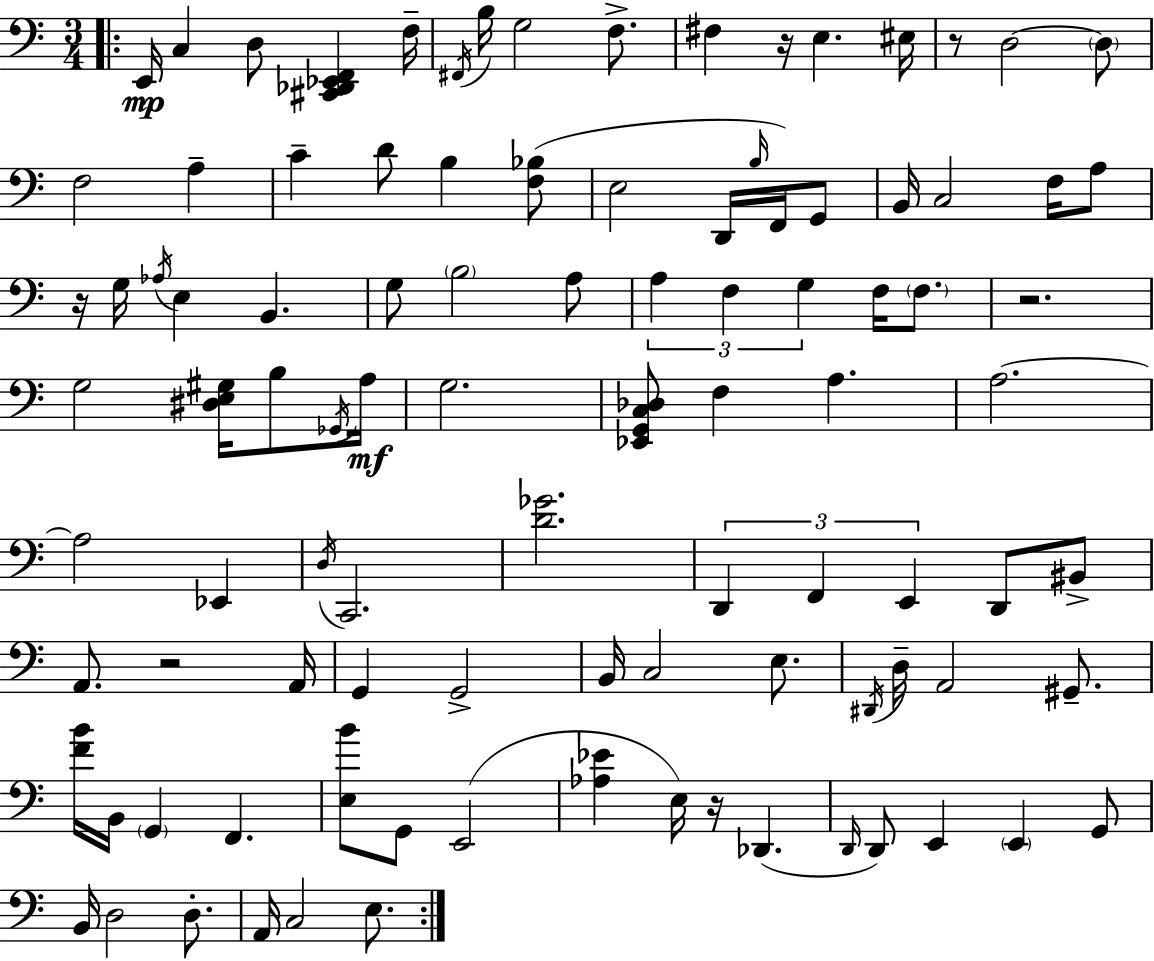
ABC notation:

X:1
T:
M:3/4
L:1/8
K:C clef=bass
|: !mp!E,,/2 C,2 D, [^C,,_D,,_E,,F,,]2 !tenuto!F,/2 | {/^F,,/2} B,/2 G,4 !accent!=F,3/2 | ^F,2 z/2 E,3 ^E,/2 | z D,4- D, |
F,4 !tenuto!A,2 | !tenuto!C2 D B,2 ([F,_B,] | E,4 D,,/2 {B,/2} F,,/2) G,, | B,,/2 C,4 F,/2 A, |
z/2 G,/2 {/_A,/2} E,2 B,,3 | G, B,4 A, | (3A,2 F,2 G,2 F,/2 F,3/2 | z6 |
G,4 [^D,E,^G,]/2 B, {/_G,,/2} !mf!A,/2 | G,6 | [_E,,G,,C,_D,] F,2 A,3 | A,6- |
A,4 _E,,2 | {/D,/2} C,,6 | [D_G]6 | (3D,,2 F,,2 E,,2 D,, !accent!^B,, |
A,,3/2 z4 A,,/2 | G,,2 !accent!G,,4 | B,,/2 C,4 E,3/2 | {/^D,,/2} !tenuto!=D,/2 A,,4 !tenuto!^G,,3/2 |
[FB]/2 B,,/2 G,,2 F,,3 | [E,B] G,, (E,,4 | [_A,_E]2 =E,/2) z/2 (_D,,3 | {D,,/2} D,,) E,,2 E,,2 G,, |
B,,/2 D,4 .D,3/2 | A,,/2 C,4 E,3/2 :|